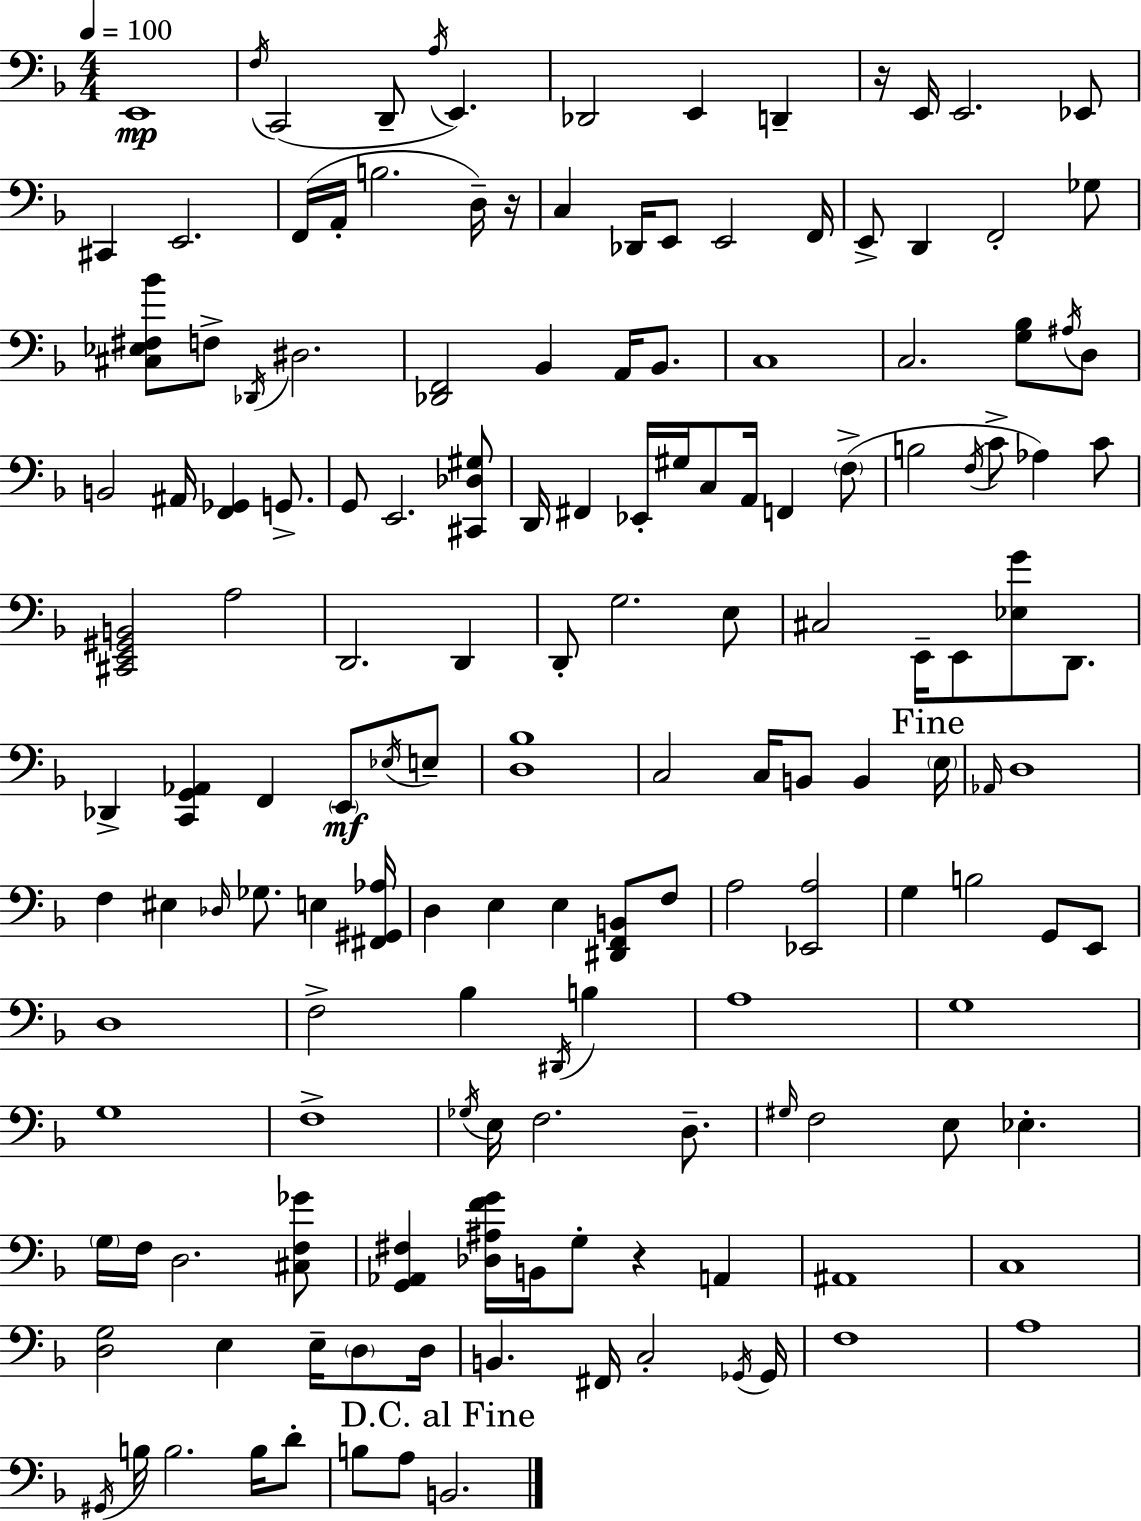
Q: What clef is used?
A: bass